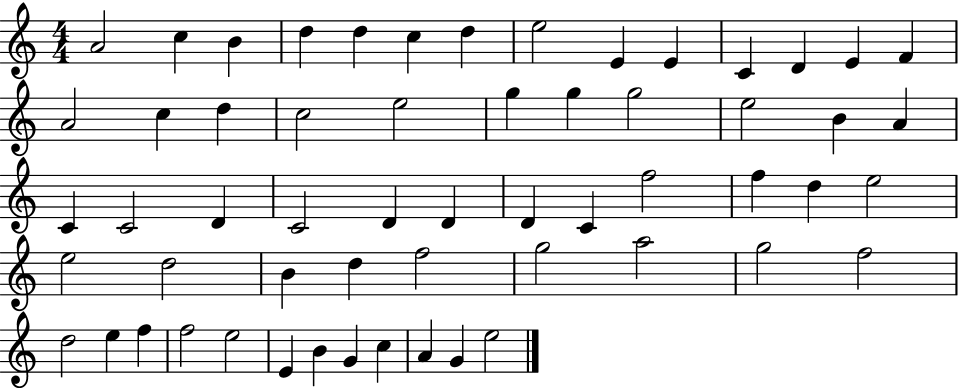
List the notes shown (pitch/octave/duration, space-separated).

A4/h C5/q B4/q D5/q D5/q C5/q D5/q E5/h E4/q E4/q C4/q D4/q E4/q F4/q A4/h C5/q D5/q C5/h E5/h G5/q G5/q G5/h E5/h B4/q A4/q C4/q C4/h D4/q C4/h D4/q D4/q D4/q C4/q F5/h F5/q D5/q E5/h E5/h D5/h B4/q D5/q F5/h G5/h A5/h G5/h F5/h D5/h E5/q F5/q F5/h E5/h E4/q B4/q G4/q C5/q A4/q G4/q E5/h